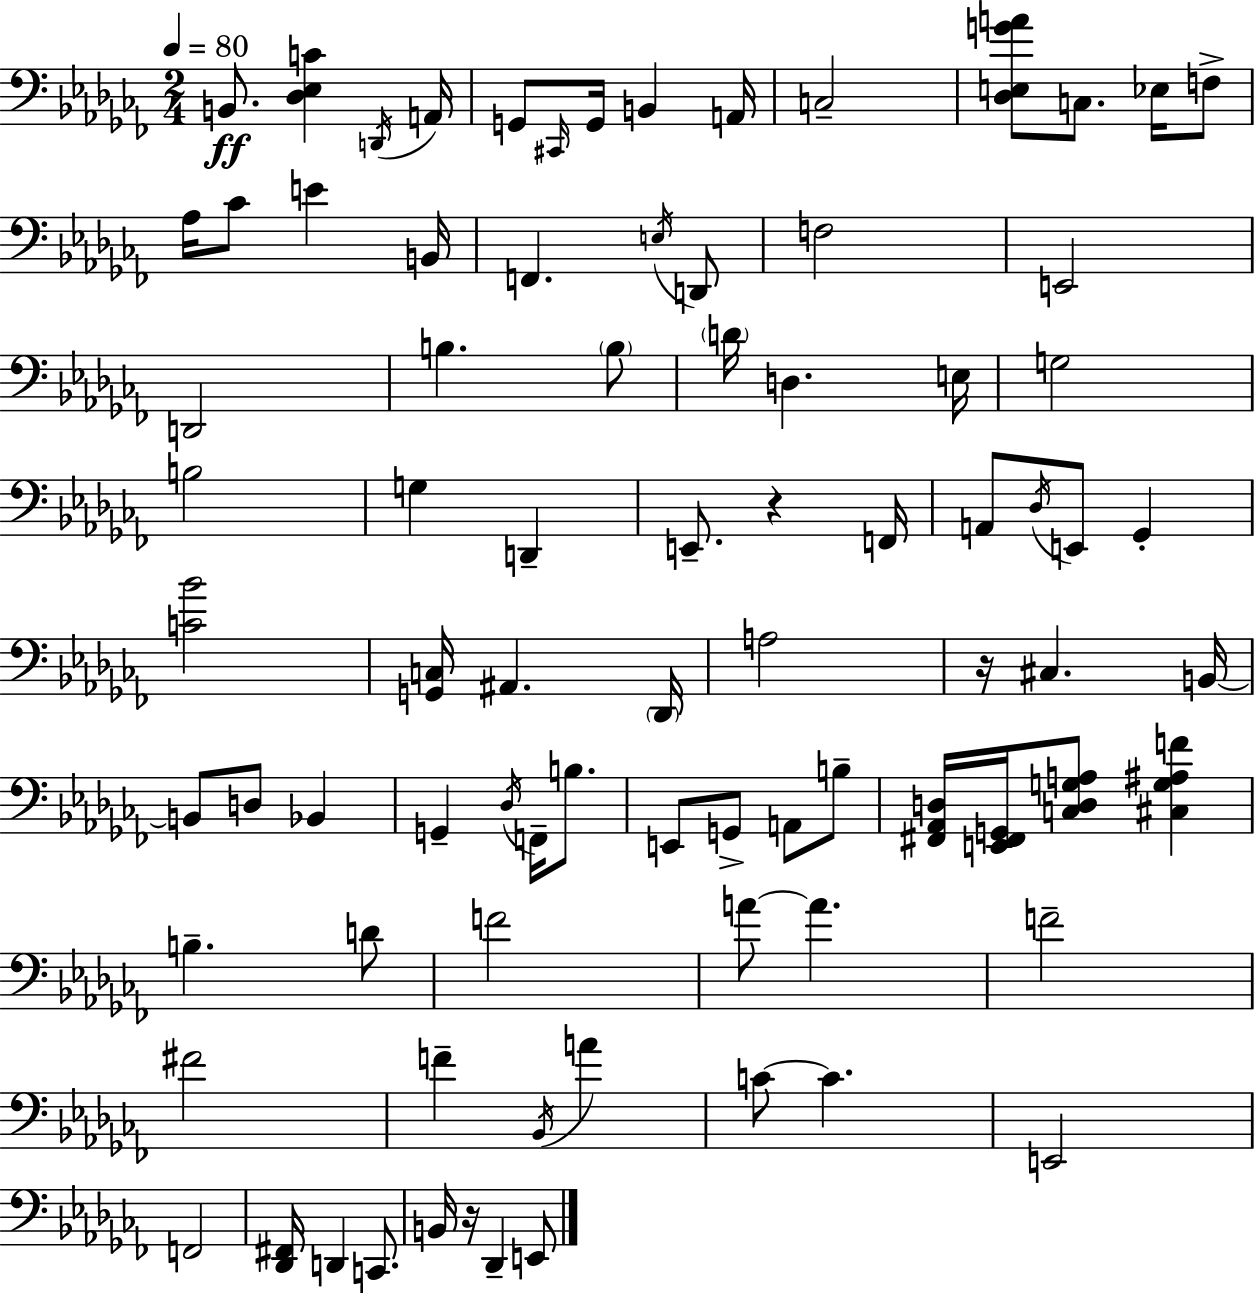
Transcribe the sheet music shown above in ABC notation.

X:1
T:
M:2/4
L:1/8
Q:1/4=80
K:Abm clef=bass
!ff!=B,,3/2 [D,E,=C]2 {/=D,,/2} =A,,/2 | =G,, {^C,,/2} =G,,/2 =B,,2 =A,,/2 | !tenuto!=C,4 | [D,=E,=G=A] =C,3/2 _E,/2 !accent!=F, |
A,/2 C =E2 =B,,/2 | =F,,3 {/=E,/2} =D,, | =F,4 | =E,,4 |
=D,,4 | =B,3 =B, | =D/2 =D,3 =E,/2 | =G,4 |
=B,4 | =G,2 !tenuto!=D,,2 | !tenuto!=E,,3/2 z2 =F,,/2 | =A,, {/D,/2} =E,, .G,,2 |
[=CB]4 | [=G,,=C,]/2 ^A,,3 D,,/2 | =A,4 | z/2 ^C,3 =B,,/2- |
=B,, =D, _B,,2 | !tenuto!=G,,2 {/D,/2} !tenuto!=F,,/2 =B,3/2 | =E,, !accent!=G,, =A,, !tenuto!=B, | [^F,,A,,=D,]/2 [=E,,^F,,=G,,]/2 [=C,=D,=G,=A,] [^C,=G,^A,=F]2 |
!tenuto!=B,3 =D | =F4 | =A- =A3 | !tenuto!=F4 |
^F4 | !tenuto!=F2 {/B,,/2} =A2 | =C- =C3 | =E,,4 |
=F,,4 | [D,,^F,,]/2 =D,,2 =C,,3/2 | =B,,/2 z/2 !tenuto!D,,2 =E,, |]